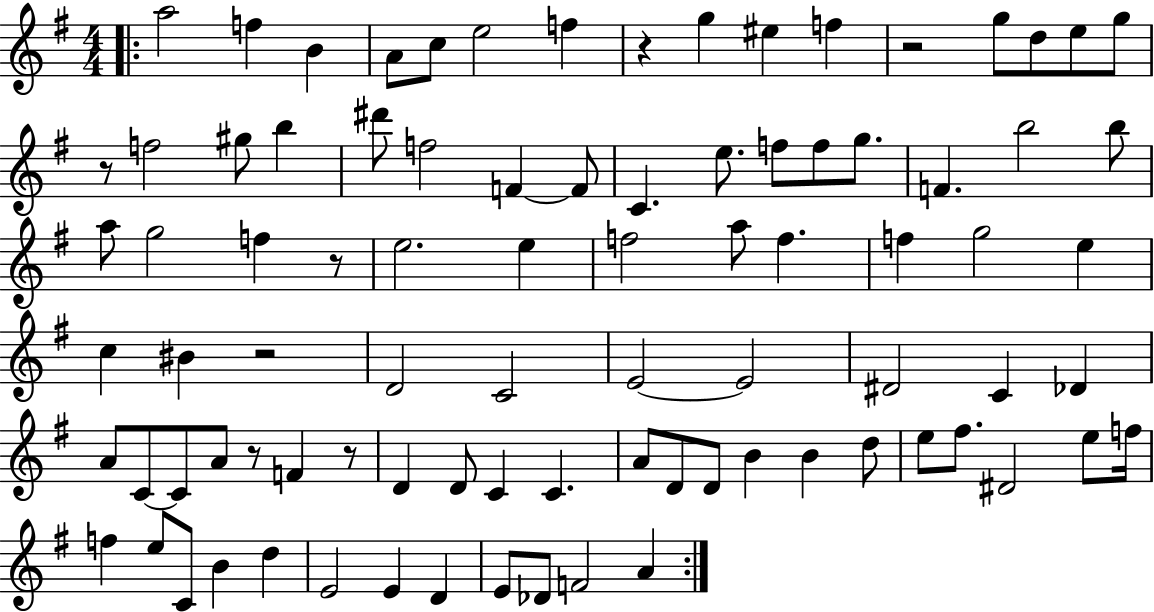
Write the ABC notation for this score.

X:1
T:
M:4/4
L:1/8
K:G
|: a4 =f2 B2 | A c e4 =f2 | z2 g2 ^e2 =f2 | z4 g d e g |
z =f4 ^g b2 | ^d' =f4 =F2- =F | C3 e3/2 =f =f g3/2 | =F3 b4 b |
a g4 =f2 z | e6 e2 | =f4 a =f3 | =f2 g4 e2 |
c2 ^B2 z4 | D4 C4 | E4- E4 | ^D4 C2 _D2 |
A C- C A z =F2 z | D2 D C2 C3 | A D D B2 B2 d | e f3/2 ^D4 e =f/2 |
=f2 e C B2 d2 | E4 E2 D2 | E _D =F4 A2 :|